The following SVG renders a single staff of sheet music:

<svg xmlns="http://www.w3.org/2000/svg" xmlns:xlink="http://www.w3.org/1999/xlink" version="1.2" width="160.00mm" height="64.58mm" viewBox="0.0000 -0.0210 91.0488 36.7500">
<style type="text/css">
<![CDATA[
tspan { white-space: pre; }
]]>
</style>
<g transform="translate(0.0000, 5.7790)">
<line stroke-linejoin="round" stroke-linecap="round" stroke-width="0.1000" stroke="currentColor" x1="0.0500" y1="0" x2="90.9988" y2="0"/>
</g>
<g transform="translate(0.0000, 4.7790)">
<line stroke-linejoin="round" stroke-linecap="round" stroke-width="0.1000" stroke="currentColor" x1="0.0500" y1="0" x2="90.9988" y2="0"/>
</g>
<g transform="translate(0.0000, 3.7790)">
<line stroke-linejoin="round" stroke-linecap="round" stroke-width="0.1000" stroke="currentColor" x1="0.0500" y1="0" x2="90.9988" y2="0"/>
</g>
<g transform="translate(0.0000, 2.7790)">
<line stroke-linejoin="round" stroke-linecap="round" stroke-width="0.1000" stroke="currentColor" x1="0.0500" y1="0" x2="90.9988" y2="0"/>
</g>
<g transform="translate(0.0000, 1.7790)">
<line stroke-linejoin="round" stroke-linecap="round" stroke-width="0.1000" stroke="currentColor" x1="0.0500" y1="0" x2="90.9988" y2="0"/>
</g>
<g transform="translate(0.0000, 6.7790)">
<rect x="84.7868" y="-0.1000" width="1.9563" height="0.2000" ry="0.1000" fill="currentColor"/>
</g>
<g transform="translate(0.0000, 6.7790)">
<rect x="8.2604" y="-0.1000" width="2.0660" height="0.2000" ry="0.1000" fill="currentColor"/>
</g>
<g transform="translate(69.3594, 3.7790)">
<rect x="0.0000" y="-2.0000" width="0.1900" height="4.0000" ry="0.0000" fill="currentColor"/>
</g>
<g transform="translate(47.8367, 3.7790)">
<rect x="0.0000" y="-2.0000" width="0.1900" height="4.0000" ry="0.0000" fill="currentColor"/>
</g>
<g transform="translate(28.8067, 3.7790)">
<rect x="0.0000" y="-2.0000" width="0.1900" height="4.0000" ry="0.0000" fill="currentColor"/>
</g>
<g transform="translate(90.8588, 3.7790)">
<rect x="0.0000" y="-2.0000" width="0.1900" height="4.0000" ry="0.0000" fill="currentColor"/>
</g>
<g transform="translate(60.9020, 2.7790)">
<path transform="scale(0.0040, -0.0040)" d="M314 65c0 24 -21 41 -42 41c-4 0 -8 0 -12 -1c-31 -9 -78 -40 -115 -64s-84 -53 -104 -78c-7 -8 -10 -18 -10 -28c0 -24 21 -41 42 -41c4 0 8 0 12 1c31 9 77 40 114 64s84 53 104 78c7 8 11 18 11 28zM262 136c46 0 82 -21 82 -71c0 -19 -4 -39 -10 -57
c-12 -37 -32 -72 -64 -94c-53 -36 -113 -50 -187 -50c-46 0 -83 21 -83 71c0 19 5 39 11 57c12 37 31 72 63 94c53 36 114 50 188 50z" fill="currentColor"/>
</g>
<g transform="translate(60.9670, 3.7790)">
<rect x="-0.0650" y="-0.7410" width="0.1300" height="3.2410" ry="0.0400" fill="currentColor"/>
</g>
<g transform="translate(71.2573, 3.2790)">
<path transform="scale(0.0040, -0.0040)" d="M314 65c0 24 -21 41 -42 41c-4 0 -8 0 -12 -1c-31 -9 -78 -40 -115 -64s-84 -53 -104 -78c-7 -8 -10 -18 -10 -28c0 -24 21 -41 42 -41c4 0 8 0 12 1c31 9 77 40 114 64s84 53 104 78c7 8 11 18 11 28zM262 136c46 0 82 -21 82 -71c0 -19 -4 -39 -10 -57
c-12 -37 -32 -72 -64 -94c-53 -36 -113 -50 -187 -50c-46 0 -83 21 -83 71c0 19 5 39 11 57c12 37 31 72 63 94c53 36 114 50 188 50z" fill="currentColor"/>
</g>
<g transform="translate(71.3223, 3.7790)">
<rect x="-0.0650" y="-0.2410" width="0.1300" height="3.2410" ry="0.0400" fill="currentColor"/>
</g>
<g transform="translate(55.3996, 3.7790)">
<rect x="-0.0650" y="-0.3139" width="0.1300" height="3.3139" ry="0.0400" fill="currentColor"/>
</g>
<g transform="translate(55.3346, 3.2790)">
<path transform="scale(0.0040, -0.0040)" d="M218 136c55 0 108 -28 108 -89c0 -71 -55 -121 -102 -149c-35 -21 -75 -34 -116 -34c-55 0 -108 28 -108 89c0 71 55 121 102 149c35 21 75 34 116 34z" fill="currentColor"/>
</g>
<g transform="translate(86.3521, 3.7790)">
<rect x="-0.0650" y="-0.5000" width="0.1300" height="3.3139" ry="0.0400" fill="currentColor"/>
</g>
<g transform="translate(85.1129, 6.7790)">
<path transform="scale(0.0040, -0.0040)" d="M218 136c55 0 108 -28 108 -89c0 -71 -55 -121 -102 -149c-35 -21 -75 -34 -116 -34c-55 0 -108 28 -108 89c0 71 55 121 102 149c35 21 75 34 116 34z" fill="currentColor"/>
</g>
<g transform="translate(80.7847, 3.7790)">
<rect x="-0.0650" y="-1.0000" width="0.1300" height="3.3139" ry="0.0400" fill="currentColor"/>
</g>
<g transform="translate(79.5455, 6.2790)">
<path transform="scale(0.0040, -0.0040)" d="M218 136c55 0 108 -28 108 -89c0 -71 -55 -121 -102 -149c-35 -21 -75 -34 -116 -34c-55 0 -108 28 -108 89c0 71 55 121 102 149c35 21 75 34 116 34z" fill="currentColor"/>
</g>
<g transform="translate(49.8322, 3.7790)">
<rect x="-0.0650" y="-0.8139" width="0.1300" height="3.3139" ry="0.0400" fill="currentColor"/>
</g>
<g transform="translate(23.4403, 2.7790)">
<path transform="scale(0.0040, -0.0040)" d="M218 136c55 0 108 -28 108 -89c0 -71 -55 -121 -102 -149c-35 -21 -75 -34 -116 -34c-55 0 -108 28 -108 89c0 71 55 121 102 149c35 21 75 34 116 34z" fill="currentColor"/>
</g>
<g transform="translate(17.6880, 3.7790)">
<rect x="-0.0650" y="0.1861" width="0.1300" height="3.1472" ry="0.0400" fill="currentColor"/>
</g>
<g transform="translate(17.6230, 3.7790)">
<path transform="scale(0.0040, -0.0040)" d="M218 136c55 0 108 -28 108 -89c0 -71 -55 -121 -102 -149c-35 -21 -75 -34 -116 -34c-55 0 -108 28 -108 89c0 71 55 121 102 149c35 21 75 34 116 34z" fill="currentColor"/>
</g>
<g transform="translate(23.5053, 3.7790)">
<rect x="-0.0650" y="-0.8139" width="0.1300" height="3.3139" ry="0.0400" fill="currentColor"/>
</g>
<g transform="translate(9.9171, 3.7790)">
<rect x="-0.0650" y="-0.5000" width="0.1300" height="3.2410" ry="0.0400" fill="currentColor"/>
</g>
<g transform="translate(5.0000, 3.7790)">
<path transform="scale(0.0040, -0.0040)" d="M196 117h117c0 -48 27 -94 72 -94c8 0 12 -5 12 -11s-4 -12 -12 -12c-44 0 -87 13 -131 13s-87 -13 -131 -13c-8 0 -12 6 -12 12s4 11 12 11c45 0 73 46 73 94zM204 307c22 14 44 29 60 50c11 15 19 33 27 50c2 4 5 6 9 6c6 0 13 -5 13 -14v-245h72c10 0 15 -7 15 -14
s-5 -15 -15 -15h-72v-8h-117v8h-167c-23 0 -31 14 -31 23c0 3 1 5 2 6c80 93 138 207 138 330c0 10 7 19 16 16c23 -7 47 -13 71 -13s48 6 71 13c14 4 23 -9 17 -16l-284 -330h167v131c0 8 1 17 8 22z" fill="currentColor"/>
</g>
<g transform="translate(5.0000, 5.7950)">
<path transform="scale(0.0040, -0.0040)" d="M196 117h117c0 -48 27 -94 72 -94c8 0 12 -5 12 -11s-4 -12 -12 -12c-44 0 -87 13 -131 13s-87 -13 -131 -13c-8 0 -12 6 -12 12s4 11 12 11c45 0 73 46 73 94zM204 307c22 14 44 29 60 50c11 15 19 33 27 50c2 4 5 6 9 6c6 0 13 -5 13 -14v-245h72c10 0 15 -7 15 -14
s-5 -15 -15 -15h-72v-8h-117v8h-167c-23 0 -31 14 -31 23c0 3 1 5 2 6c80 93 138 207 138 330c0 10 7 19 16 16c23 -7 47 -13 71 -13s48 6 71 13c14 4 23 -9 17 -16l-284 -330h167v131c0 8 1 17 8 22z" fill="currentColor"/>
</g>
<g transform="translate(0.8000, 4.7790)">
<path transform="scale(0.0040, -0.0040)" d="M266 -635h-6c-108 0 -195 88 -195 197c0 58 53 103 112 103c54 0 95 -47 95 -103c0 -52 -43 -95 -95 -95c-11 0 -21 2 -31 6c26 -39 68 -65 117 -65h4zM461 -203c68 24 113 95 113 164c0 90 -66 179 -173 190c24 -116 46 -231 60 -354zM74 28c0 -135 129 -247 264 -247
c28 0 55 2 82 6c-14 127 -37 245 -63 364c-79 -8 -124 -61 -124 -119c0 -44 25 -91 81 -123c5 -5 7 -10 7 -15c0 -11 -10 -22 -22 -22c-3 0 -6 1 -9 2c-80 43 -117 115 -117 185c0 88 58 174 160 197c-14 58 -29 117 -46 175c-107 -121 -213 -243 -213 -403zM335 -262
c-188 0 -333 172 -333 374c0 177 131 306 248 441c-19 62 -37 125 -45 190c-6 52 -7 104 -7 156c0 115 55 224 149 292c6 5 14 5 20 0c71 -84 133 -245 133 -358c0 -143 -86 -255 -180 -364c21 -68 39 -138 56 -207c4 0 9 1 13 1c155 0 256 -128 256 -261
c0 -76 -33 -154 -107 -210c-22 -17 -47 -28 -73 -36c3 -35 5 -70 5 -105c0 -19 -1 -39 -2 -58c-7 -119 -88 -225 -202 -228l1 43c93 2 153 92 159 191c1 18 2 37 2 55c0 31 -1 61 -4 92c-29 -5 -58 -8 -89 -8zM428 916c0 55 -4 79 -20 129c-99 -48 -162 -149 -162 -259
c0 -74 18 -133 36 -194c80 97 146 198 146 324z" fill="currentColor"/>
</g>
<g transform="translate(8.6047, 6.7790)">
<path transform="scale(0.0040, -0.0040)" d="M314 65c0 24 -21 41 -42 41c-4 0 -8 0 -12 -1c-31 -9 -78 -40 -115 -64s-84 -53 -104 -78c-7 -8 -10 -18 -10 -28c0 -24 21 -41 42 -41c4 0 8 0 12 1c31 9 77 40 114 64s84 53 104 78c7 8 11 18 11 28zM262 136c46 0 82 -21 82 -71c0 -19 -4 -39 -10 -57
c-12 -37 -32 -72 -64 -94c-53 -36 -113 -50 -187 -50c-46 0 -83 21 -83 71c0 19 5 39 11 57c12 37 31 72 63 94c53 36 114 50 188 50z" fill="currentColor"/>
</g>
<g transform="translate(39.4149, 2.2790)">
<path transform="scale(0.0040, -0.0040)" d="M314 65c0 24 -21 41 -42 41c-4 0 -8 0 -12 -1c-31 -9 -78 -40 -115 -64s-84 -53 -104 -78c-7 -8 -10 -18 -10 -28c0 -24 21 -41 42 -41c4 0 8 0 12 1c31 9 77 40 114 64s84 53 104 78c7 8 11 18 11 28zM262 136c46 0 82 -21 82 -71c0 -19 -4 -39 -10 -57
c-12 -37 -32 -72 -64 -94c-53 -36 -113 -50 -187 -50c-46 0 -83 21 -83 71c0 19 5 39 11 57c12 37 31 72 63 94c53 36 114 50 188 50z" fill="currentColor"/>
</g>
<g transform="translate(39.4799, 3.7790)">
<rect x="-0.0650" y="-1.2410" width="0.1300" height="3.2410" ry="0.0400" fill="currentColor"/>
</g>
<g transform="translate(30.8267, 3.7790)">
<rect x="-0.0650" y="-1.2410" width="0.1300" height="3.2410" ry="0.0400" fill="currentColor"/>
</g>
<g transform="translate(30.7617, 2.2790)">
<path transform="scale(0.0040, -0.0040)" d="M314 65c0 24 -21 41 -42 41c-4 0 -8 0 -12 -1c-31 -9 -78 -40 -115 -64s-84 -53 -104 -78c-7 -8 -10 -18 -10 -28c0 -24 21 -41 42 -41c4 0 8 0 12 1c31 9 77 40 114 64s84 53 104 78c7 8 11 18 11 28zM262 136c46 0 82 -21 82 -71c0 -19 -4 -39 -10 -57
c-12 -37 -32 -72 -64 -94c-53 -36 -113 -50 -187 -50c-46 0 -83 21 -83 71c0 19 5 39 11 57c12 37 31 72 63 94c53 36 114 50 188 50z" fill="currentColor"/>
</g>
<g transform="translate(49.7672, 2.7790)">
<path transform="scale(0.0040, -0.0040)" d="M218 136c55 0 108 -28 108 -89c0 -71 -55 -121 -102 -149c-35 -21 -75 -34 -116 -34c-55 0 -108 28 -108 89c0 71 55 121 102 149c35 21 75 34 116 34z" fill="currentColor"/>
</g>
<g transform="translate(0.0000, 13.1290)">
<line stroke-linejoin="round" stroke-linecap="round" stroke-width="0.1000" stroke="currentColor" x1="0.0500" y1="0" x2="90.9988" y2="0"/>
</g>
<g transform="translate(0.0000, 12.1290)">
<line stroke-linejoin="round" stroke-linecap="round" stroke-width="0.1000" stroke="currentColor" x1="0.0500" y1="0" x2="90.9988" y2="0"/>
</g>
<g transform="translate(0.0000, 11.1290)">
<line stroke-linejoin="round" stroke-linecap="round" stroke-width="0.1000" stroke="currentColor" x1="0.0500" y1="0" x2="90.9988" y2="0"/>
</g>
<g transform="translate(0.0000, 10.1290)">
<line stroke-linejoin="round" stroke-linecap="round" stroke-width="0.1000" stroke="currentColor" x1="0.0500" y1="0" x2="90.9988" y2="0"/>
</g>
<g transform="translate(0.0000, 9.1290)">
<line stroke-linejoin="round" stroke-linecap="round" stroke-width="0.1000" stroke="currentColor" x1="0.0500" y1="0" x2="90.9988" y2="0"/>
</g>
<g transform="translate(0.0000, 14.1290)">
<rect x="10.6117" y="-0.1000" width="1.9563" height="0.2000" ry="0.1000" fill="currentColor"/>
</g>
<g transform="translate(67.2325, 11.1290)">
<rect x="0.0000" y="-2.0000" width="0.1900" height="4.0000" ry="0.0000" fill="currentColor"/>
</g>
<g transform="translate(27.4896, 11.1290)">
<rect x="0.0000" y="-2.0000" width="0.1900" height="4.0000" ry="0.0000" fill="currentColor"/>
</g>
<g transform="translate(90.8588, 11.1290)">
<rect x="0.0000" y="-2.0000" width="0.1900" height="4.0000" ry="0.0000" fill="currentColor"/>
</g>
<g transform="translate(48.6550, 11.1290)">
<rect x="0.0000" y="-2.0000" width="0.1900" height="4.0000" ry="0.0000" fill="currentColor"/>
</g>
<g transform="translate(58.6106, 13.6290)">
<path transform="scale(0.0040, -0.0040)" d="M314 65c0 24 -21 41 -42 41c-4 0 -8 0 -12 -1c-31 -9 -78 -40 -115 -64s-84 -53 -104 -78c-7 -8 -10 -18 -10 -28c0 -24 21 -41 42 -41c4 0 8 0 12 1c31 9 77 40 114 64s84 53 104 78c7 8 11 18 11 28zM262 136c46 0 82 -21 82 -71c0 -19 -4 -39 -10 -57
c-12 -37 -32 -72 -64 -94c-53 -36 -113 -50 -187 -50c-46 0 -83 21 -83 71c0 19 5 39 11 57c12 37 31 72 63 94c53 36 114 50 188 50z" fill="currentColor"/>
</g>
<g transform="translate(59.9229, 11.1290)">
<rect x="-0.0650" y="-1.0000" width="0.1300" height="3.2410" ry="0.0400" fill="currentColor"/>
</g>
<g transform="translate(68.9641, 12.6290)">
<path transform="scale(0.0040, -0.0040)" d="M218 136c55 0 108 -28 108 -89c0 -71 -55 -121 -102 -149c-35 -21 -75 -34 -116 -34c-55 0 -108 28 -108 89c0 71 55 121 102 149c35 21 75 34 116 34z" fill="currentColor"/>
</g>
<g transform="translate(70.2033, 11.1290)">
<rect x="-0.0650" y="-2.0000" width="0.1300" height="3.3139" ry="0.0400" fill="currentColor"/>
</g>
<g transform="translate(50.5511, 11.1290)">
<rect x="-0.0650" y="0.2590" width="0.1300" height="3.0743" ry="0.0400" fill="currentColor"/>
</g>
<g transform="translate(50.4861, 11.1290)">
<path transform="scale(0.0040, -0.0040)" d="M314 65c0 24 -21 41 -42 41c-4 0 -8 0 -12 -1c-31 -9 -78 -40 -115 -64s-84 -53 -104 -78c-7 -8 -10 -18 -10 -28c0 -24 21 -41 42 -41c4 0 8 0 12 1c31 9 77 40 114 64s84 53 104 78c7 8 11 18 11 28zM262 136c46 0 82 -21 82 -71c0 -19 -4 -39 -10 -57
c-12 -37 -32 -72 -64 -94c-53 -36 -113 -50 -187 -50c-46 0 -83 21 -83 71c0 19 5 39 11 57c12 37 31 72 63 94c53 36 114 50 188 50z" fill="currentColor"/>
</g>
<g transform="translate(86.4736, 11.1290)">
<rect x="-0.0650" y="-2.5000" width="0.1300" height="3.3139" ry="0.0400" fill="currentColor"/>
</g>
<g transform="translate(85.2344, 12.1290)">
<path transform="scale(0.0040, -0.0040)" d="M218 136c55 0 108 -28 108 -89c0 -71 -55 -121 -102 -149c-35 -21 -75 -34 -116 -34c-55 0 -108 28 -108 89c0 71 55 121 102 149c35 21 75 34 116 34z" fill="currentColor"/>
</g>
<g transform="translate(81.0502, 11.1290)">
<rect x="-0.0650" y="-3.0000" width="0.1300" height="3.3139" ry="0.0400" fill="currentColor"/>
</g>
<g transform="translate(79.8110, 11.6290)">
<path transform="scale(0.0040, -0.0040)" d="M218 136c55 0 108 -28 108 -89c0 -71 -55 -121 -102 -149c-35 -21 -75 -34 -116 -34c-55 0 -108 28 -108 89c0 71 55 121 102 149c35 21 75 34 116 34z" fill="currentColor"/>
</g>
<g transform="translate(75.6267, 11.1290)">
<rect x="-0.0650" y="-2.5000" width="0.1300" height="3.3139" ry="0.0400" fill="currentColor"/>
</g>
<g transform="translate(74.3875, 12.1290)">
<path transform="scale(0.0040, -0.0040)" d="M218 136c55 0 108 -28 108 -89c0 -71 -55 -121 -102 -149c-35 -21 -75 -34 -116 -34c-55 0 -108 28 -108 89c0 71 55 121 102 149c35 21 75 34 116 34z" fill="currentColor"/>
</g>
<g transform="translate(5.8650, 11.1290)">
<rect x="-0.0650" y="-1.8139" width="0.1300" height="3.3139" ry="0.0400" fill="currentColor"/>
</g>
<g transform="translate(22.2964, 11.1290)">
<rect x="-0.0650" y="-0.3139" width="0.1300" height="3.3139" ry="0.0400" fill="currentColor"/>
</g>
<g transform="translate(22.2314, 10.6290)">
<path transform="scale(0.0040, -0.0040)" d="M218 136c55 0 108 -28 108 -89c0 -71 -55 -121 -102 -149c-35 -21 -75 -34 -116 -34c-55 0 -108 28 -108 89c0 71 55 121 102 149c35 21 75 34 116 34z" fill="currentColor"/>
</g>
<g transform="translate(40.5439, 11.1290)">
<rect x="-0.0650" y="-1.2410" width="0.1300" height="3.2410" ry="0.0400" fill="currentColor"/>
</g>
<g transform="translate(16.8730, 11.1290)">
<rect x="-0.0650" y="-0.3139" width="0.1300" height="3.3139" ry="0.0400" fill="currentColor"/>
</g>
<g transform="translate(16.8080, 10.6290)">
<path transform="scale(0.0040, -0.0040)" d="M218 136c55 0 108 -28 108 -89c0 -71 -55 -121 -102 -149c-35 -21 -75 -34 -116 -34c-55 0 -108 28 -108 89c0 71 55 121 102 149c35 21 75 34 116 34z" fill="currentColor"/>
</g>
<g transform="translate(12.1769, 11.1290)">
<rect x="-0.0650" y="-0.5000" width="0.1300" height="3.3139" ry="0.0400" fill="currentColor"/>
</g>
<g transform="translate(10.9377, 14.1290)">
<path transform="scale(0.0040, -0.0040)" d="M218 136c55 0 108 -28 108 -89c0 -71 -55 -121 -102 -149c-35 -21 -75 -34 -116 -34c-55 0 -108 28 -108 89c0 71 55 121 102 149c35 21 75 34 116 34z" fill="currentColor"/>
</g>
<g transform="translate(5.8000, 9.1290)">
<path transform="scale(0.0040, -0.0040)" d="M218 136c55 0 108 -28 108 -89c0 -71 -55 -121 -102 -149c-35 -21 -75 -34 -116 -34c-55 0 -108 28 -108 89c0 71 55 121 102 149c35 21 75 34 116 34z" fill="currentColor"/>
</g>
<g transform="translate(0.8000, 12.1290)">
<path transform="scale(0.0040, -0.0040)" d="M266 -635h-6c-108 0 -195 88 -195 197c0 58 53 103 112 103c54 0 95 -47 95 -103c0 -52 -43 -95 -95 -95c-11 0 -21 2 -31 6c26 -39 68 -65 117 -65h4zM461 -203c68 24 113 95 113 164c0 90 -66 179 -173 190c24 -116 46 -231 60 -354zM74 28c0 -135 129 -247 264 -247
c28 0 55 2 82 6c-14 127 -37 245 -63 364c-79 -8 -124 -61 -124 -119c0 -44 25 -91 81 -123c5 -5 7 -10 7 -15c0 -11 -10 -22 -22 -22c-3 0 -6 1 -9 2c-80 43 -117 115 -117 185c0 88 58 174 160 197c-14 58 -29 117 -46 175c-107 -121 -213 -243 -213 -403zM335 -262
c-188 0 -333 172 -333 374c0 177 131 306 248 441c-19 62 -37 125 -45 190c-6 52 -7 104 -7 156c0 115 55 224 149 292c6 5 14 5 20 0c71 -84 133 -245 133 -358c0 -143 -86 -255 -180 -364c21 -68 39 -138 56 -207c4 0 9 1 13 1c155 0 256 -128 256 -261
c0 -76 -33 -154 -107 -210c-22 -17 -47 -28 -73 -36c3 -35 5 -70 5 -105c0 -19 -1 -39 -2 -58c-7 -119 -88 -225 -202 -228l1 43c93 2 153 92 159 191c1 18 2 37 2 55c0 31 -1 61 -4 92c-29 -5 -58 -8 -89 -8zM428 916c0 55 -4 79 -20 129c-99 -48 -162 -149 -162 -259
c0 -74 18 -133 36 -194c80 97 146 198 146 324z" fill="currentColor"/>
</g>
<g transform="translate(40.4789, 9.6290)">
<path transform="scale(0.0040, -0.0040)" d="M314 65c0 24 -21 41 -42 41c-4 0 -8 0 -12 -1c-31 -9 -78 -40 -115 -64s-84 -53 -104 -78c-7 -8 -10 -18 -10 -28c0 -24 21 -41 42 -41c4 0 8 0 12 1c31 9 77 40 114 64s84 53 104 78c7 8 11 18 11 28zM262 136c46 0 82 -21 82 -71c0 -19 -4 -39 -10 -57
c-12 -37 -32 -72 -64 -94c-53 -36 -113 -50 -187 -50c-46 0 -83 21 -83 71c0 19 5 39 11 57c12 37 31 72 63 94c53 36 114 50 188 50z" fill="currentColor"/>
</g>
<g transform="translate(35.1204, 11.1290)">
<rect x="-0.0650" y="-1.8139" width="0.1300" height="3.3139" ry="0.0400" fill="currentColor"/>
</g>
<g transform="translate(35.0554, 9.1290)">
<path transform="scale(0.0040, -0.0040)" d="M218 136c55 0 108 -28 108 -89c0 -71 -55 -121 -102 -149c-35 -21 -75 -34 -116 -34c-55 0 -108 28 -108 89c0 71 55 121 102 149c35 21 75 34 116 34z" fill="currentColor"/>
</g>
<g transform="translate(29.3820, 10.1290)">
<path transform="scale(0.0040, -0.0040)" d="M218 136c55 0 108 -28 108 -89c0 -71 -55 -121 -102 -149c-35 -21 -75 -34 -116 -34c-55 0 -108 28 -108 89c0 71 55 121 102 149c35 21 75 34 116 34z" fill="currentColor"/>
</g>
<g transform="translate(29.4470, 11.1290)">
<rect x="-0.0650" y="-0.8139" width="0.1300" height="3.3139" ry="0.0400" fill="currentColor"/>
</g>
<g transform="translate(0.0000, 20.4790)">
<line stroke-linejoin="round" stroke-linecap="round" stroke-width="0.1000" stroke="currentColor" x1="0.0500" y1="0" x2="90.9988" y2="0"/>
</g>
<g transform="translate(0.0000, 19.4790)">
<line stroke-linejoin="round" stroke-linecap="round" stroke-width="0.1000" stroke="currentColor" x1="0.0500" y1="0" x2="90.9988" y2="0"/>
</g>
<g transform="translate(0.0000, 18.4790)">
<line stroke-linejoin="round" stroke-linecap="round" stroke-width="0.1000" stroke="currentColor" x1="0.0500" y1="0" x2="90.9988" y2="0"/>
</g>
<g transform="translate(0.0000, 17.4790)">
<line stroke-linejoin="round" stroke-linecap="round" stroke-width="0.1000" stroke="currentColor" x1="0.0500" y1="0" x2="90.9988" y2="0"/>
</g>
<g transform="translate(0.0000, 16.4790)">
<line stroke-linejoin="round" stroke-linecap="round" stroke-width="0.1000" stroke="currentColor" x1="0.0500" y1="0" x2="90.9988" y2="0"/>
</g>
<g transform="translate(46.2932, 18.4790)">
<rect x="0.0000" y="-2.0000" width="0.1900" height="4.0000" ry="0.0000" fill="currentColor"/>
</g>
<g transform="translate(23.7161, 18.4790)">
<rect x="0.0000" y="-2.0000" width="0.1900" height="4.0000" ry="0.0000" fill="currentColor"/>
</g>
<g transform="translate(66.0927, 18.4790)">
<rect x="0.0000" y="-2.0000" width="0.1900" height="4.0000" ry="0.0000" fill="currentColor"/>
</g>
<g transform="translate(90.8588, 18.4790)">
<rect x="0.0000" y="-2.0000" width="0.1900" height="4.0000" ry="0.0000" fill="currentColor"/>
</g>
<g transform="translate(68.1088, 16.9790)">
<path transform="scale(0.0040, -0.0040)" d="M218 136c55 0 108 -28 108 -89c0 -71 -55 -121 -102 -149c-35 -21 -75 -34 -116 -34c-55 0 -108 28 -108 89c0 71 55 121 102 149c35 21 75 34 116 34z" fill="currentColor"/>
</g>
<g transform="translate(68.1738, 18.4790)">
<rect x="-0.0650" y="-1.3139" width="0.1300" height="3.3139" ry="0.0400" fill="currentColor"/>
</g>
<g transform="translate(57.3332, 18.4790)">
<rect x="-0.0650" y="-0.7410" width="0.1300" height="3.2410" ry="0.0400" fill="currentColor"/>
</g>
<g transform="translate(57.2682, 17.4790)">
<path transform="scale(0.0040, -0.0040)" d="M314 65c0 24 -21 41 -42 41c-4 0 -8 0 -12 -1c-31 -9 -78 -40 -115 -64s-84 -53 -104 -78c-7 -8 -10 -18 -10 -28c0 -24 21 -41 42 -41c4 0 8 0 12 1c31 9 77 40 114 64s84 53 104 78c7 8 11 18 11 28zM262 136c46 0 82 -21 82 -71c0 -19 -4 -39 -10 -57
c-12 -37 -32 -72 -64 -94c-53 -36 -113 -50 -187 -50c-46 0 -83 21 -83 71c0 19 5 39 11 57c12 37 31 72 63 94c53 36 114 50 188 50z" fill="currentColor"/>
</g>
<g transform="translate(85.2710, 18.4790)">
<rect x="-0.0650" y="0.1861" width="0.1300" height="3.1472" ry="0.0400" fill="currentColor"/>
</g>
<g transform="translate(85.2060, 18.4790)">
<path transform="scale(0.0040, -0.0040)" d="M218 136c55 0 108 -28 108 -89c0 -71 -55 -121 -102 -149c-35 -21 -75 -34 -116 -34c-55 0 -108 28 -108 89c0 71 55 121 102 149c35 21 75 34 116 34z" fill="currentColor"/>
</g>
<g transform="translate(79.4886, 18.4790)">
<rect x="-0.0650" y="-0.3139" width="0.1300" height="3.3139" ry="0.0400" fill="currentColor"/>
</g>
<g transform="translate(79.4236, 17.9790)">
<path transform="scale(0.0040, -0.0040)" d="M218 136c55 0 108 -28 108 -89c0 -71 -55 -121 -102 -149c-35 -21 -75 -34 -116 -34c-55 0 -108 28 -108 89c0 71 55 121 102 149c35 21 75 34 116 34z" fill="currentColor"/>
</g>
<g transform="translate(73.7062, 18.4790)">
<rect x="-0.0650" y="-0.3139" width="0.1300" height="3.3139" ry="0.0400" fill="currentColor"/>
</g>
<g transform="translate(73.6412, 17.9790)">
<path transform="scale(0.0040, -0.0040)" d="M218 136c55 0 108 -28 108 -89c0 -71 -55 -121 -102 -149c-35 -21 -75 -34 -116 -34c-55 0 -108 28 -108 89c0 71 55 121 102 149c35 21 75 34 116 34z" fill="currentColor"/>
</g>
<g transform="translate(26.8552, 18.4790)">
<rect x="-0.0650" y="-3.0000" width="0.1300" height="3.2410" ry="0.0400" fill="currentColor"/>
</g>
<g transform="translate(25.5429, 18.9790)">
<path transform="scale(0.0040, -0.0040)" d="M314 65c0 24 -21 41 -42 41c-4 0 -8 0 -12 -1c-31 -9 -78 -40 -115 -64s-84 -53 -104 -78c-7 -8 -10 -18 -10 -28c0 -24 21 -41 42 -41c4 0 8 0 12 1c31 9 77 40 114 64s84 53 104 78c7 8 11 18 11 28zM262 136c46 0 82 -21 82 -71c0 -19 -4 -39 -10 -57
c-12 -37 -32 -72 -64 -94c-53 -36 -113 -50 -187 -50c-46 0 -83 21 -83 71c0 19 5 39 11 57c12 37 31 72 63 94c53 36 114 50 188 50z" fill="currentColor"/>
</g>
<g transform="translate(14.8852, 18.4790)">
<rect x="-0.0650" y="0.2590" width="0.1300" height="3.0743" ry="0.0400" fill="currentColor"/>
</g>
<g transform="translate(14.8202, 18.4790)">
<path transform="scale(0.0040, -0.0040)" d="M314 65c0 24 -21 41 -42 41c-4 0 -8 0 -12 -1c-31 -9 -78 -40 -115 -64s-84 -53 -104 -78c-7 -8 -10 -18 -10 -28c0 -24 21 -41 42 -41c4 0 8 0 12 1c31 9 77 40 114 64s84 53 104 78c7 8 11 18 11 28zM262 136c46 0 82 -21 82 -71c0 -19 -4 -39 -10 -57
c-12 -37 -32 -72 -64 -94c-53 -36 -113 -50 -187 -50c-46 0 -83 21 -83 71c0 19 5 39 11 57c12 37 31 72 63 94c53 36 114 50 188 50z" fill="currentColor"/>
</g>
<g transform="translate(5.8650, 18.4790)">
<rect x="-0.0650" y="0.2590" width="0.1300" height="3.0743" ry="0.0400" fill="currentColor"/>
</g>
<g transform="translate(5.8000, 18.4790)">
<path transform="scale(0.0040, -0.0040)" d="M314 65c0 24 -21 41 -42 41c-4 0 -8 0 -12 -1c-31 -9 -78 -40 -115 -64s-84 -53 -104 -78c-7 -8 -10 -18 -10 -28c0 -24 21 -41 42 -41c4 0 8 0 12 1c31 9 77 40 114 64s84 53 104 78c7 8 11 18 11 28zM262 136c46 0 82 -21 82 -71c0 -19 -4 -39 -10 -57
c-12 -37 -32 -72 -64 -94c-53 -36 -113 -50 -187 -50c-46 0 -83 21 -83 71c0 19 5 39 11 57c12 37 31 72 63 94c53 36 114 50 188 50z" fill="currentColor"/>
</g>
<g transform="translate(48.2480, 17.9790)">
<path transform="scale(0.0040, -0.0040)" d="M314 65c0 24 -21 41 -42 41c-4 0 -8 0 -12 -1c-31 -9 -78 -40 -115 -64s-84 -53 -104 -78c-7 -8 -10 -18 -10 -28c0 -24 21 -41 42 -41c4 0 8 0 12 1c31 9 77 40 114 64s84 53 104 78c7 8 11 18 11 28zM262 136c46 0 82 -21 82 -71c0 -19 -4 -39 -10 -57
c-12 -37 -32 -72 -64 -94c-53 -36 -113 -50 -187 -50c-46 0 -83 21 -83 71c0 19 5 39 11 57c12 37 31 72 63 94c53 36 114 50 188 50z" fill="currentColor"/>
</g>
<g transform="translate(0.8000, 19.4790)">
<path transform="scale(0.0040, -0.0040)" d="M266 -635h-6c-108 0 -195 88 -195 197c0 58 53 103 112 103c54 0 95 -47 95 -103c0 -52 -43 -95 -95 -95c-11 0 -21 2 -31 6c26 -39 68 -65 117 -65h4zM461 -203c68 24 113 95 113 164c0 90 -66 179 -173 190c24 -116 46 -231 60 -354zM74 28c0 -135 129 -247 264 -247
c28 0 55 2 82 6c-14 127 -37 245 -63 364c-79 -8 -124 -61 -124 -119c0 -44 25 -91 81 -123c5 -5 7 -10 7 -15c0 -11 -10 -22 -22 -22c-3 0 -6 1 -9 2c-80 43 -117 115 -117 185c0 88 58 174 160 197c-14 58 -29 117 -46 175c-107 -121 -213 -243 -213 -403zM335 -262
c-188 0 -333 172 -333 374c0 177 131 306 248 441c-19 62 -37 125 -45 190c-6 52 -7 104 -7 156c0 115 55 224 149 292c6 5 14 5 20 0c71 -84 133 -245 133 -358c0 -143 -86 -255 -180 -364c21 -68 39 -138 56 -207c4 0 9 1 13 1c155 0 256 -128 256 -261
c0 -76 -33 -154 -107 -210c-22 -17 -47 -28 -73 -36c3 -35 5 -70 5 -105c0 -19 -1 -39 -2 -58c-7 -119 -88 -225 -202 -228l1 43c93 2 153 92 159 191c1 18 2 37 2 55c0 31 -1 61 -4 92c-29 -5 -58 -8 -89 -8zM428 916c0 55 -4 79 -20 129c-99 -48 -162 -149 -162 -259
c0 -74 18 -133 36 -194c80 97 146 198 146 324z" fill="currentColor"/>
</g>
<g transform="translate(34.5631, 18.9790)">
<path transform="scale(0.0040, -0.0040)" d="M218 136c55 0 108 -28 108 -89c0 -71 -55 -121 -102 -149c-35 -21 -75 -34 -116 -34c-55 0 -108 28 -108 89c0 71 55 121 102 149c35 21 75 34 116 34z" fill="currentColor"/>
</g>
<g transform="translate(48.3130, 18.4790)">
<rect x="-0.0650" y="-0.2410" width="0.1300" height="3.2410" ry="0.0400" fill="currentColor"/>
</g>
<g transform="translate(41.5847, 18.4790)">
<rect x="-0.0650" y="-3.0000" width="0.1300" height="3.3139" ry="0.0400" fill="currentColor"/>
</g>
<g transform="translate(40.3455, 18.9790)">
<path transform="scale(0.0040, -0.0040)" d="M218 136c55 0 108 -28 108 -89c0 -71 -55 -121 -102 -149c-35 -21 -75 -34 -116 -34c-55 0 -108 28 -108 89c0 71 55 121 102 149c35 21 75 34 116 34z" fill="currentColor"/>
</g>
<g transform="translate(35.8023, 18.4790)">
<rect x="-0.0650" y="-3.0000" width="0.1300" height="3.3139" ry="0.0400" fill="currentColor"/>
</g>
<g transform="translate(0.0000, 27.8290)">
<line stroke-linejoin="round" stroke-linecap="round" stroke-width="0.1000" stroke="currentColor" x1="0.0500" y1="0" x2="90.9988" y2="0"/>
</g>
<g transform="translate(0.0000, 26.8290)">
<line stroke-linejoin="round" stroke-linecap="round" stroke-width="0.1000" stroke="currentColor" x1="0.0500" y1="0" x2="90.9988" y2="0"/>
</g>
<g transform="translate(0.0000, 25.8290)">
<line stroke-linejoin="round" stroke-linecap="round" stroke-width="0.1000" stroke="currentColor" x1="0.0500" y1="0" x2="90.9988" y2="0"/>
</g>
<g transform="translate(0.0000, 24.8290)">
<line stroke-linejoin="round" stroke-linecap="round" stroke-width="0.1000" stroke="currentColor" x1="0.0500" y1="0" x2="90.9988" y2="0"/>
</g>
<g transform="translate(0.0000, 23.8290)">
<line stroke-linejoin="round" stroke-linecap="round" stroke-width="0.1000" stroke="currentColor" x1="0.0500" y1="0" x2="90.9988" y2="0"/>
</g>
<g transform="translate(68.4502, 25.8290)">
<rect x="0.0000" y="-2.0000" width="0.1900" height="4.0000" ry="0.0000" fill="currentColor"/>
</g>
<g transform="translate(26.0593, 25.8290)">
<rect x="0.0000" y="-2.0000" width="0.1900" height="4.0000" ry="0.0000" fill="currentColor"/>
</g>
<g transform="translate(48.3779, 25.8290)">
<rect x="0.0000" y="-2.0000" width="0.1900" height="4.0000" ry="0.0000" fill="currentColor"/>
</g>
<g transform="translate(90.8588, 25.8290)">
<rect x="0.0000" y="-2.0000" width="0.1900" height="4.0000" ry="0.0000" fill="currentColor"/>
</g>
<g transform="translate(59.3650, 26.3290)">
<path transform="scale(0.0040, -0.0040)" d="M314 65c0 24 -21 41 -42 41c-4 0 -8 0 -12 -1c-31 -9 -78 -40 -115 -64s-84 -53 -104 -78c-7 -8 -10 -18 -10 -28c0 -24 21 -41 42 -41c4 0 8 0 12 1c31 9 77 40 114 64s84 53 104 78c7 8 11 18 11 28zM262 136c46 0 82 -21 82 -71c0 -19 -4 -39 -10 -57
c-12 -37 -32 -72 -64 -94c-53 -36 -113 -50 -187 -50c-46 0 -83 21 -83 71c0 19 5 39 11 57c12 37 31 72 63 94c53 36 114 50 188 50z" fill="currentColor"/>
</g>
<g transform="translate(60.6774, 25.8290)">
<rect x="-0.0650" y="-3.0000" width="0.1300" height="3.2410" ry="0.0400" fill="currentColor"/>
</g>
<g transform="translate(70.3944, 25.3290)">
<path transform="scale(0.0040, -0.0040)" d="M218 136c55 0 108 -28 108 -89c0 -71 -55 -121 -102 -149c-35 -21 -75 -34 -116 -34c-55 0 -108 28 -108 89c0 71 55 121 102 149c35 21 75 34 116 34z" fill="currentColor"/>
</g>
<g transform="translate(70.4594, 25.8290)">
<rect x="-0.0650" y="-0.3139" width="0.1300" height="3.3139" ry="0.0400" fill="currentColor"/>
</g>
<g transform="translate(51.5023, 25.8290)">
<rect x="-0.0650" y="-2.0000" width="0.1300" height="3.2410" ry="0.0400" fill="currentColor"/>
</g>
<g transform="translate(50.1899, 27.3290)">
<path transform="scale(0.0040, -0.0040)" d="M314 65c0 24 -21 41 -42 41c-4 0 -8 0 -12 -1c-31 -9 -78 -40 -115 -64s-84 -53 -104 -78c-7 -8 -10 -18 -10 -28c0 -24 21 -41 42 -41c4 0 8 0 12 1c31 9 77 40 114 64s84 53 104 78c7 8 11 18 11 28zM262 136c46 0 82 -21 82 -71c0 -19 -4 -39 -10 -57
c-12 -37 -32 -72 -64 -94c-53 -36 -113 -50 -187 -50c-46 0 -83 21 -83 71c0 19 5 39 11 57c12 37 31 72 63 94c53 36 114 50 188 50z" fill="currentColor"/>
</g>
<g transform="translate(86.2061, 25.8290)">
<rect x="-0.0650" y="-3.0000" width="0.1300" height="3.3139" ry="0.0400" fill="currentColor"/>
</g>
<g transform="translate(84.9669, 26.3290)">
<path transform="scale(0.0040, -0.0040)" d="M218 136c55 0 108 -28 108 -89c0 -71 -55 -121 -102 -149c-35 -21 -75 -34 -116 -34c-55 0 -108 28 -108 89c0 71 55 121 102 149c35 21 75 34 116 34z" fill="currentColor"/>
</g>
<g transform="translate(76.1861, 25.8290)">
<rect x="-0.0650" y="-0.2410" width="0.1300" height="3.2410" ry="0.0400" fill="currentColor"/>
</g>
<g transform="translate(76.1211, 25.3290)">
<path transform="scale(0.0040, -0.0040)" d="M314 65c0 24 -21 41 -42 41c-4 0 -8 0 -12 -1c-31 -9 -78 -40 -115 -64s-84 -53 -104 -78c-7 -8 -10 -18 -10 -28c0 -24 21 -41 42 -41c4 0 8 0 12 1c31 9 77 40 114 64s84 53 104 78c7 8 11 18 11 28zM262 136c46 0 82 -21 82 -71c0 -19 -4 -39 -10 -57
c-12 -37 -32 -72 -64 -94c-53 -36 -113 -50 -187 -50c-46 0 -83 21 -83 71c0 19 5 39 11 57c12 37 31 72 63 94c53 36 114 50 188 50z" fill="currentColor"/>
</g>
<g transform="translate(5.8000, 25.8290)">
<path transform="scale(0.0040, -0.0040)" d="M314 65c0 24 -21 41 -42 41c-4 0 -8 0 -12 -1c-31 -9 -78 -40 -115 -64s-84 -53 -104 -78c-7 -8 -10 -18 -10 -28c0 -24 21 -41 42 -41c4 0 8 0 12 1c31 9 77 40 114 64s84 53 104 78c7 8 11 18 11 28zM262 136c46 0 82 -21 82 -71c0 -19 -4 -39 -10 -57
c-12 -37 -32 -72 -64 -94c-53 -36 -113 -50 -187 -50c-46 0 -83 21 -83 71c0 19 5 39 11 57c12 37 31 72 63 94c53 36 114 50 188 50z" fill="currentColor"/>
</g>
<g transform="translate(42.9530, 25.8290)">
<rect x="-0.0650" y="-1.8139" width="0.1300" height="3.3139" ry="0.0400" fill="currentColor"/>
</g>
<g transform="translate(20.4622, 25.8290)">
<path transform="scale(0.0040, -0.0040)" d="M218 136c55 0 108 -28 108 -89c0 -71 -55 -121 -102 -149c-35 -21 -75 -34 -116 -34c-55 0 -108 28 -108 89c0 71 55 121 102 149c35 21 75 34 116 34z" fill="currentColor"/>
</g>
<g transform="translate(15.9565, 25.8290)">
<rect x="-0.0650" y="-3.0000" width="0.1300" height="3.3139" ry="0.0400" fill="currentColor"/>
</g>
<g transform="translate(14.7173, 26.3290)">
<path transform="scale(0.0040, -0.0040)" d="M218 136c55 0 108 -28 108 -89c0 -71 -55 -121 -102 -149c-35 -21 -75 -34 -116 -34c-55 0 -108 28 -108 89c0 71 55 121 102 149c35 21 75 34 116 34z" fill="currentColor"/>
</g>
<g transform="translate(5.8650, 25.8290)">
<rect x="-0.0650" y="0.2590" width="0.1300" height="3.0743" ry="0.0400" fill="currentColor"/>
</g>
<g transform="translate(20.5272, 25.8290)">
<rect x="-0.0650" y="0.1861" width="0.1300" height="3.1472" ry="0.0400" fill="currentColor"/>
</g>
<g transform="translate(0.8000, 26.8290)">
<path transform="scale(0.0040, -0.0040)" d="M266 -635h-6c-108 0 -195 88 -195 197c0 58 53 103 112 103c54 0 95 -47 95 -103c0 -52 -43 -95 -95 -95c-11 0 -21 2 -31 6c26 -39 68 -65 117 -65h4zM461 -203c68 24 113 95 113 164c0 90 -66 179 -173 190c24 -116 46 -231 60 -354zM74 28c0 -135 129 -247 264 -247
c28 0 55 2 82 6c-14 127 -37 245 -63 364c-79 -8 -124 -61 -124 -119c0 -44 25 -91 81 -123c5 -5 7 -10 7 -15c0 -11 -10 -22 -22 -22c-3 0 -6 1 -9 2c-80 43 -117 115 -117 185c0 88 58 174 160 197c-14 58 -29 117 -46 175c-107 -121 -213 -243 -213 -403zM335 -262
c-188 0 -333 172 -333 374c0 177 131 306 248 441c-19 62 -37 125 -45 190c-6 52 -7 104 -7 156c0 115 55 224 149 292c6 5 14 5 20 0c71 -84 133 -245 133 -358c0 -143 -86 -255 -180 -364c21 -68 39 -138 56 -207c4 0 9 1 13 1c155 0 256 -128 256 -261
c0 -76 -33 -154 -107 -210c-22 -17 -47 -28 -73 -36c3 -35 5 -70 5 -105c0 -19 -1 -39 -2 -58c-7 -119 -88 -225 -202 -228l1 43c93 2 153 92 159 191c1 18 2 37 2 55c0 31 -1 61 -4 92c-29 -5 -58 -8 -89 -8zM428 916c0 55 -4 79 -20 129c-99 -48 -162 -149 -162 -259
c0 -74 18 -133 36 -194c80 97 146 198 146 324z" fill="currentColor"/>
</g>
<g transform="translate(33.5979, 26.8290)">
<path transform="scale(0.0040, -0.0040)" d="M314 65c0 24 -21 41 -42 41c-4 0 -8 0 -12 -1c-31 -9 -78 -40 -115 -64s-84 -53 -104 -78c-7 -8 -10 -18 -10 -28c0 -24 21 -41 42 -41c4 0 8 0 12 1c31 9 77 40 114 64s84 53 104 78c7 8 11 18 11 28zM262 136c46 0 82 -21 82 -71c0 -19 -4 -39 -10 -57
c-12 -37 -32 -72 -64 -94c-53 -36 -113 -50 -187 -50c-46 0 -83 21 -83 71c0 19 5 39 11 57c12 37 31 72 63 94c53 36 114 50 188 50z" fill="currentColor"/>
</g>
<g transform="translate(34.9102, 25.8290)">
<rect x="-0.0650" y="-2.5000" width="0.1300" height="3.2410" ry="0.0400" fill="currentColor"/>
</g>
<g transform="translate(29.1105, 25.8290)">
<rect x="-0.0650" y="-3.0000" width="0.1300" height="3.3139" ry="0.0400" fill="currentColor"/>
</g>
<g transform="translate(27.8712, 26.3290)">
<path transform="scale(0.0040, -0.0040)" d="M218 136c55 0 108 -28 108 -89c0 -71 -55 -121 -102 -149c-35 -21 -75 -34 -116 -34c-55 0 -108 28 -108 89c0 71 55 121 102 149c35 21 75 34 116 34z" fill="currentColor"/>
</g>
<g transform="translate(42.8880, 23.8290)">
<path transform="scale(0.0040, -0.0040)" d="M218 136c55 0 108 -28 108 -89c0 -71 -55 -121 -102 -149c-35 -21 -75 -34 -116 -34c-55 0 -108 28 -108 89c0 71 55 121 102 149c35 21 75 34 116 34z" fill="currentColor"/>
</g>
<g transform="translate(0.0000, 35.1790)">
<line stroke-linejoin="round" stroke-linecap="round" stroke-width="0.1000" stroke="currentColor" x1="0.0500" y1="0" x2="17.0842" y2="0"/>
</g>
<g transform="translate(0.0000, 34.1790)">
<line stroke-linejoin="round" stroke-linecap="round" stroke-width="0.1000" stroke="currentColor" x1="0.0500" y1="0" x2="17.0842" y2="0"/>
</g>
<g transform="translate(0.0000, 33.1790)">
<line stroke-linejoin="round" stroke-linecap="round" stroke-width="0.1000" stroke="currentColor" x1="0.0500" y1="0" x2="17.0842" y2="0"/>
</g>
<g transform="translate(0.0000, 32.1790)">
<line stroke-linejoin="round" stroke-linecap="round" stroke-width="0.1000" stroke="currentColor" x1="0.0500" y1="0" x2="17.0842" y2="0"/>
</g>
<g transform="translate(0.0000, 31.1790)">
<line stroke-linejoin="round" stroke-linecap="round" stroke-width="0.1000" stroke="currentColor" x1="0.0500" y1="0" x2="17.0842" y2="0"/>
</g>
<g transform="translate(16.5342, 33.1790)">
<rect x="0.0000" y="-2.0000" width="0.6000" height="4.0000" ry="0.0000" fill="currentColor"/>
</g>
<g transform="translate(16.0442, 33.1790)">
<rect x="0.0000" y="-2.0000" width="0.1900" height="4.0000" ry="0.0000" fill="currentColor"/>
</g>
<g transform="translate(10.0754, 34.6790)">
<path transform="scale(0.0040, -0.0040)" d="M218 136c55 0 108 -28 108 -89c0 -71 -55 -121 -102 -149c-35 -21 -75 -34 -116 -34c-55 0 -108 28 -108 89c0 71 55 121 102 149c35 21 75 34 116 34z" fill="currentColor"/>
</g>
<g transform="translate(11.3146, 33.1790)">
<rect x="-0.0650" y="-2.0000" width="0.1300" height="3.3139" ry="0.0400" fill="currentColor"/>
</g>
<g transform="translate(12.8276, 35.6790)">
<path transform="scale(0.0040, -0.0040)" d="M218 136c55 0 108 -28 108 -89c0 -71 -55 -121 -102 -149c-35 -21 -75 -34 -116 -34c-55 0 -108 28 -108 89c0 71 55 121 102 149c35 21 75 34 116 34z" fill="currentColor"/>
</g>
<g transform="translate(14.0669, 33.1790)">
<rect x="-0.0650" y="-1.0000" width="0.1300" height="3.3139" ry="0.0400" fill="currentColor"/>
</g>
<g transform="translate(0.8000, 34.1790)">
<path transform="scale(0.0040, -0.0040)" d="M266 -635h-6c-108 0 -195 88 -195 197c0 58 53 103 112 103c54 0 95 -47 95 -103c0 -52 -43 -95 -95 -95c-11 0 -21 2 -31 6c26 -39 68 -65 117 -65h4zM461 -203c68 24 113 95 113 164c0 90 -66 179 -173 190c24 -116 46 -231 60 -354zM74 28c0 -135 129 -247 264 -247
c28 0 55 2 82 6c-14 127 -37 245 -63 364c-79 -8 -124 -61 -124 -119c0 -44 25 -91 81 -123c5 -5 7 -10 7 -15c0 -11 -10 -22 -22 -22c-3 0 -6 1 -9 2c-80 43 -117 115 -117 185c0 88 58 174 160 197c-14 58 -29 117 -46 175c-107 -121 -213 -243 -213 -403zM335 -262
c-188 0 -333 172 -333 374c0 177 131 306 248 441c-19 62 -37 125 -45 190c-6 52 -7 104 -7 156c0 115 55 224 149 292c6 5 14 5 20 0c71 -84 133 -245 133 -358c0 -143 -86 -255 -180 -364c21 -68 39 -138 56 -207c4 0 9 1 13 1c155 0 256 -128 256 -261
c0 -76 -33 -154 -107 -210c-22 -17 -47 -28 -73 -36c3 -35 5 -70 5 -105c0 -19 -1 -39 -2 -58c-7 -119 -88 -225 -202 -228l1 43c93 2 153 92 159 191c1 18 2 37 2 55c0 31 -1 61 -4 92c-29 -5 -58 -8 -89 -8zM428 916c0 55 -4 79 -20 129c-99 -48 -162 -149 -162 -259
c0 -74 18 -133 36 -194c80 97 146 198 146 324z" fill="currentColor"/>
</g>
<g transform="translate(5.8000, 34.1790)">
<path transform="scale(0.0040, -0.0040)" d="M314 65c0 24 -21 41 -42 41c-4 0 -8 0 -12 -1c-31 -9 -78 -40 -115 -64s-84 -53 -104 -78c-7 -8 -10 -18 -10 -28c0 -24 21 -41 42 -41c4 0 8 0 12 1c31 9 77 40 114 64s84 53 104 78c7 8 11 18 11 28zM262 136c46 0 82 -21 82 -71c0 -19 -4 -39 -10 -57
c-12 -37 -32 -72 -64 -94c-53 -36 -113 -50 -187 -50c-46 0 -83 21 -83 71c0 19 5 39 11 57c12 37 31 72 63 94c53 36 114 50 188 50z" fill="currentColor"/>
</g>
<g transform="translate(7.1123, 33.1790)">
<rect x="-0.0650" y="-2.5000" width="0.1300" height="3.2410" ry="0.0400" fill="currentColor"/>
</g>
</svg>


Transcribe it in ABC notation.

X:1
T:
M:4/4
L:1/8
K:C
C4 B2 d2 | e4 e4 | d2 c2 d4 | c4 D2 C2 |
f2 C2 c2 c2 | d2 f2 e4 | B4 D4 | F2 G2 A2 G2 |
B4 B4 | A4 A2 A2 | c4 d4 | e2 c2 c2 B2 |
B4 A2 B2 | A2 G4 f2 | F4 A4 | c2 c4 A2 |
G4 F2 D2 |]